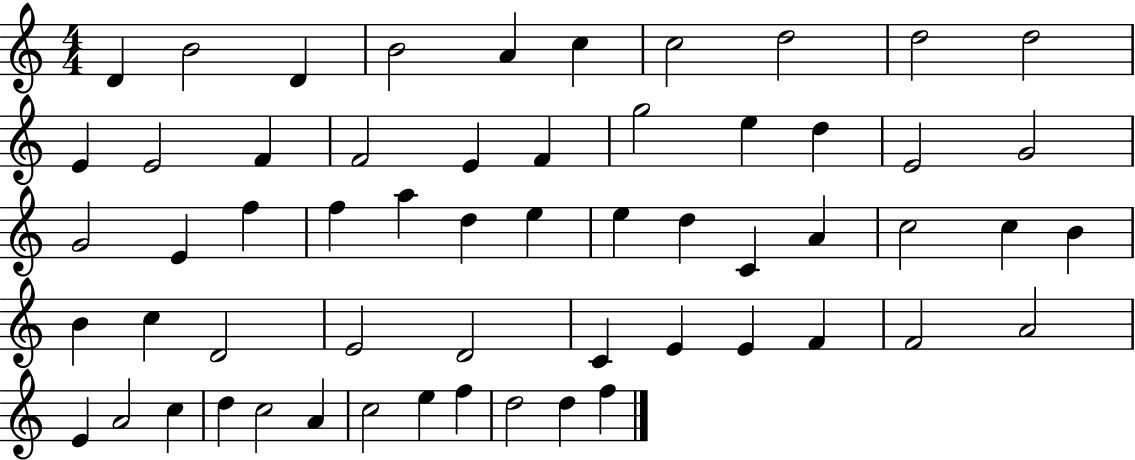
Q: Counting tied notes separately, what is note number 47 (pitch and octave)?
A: E4